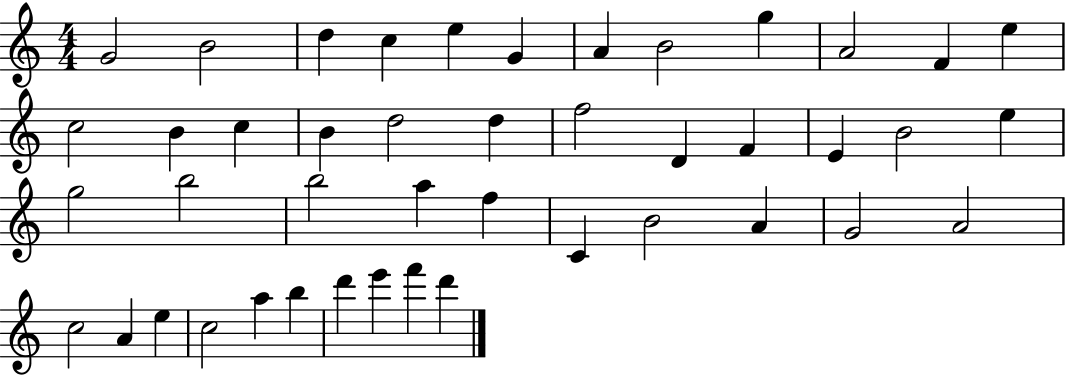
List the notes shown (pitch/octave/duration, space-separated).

G4/h B4/h D5/q C5/q E5/q G4/q A4/q B4/h G5/q A4/h F4/q E5/q C5/h B4/q C5/q B4/q D5/h D5/q F5/h D4/q F4/q E4/q B4/h E5/q G5/h B5/h B5/h A5/q F5/q C4/q B4/h A4/q G4/h A4/h C5/h A4/q E5/q C5/h A5/q B5/q D6/q E6/q F6/q D6/q